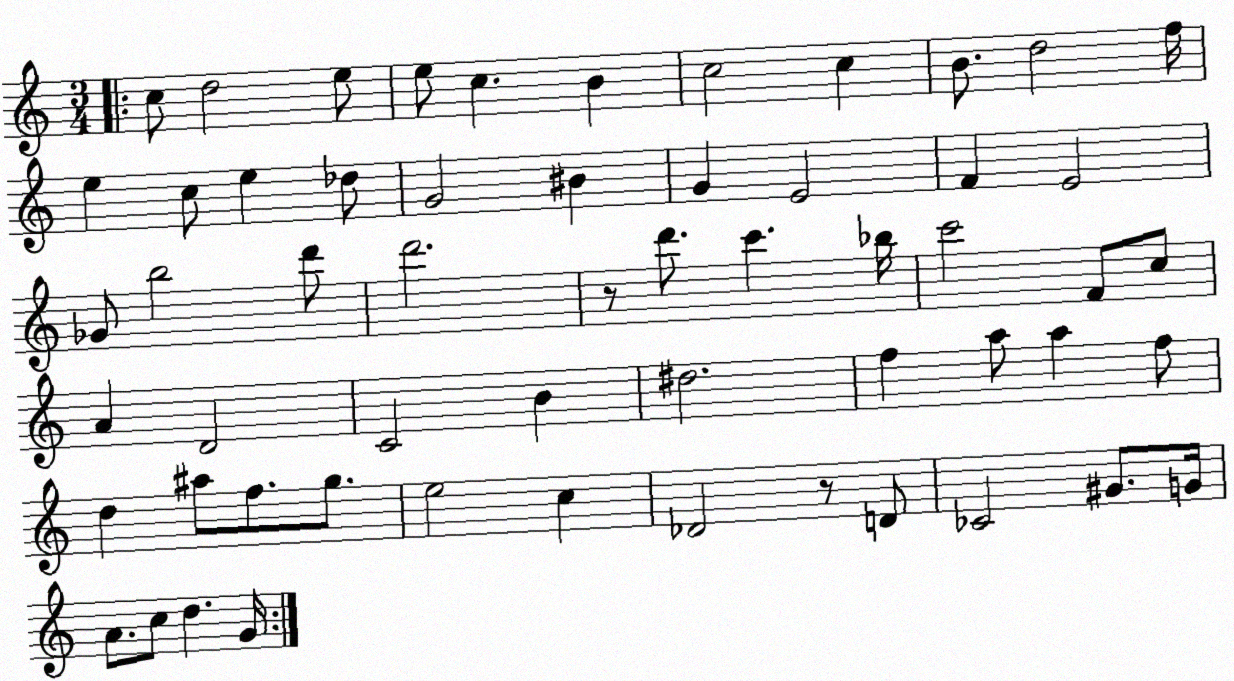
X:1
T:
M:3/4
L:1/8
K:C
|: c d4 e | e c3 B2 | c4 c2 | B3/2 d4 f/2 |
e2 c e2 _d | G4 ^B2 | G2 E4 | F2 E4 |
_G b4 d' | d'6 | z d'3/2 c'3 _b/2 | c'4 F c |
A2 D4 | C4 B2 | ^d6 | f2 a a2 f |
d2 ^a f3/2 g3/2 | e4 c2 | _D4 z =D | _C4 ^G3/2 =G/2 |
A3/2 c d3 G/2 :|